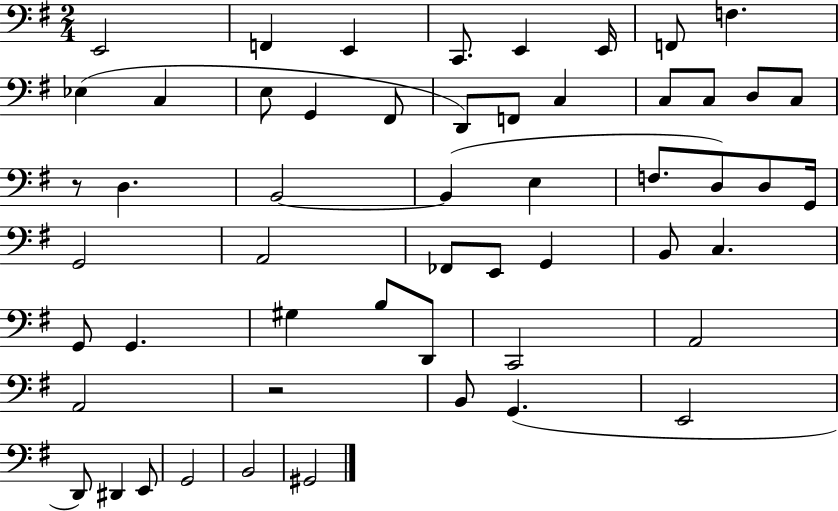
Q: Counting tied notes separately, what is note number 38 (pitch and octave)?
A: G#3